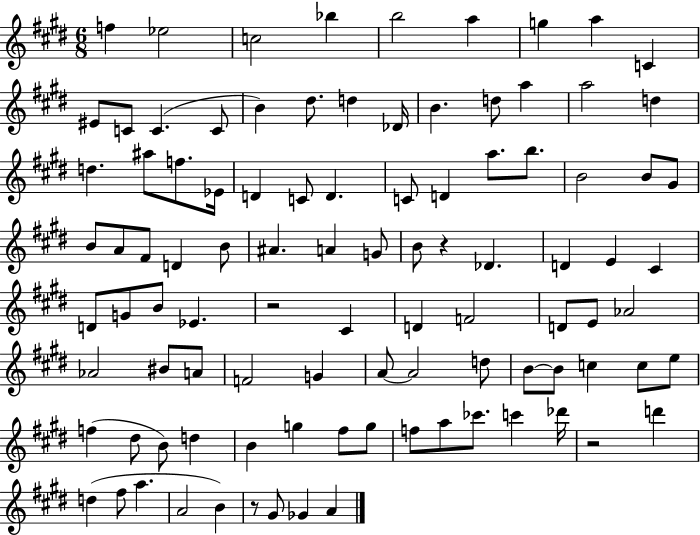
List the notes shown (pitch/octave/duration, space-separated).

F5/q Eb5/h C5/h Bb5/q B5/h A5/q G5/q A5/q C4/q E#4/e C4/e C4/q. C4/e B4/q D#5/e. D5/q Db4/s B4/q. D5/e A5/q A5/h D5/q D5/q. A#5/e F5/e. Eb4/s D4/q C4/e D4/q. C4/e D4/q A5/e. B5/e. B4/h B4/e G#4/e B4/e A4/e F#4/e D4/q B4/e A#4/q. A4/q G4/e B4/e R/q Db4/q. D4/q E4/q C#4/q D4/e G4/e B4/e Eb4/q. R/h C#4/q D4/q F4/h D4/e E4/e Ab4/h Ab4/h B#4/e A4/e F4/h G4/q A4/e A4/h D5/e B4/e B4/e C5/q C5/e E5/e F5/q D#5/e B4/e D5/q B4/q G5/q F#5/e G5/e F5/e A5/e Cb6/e. C6/q Db6/s R/h D6/q D5/q F#5/e A5/q. A4/h B4/q R/e G#4/e Gb4/q A4/q